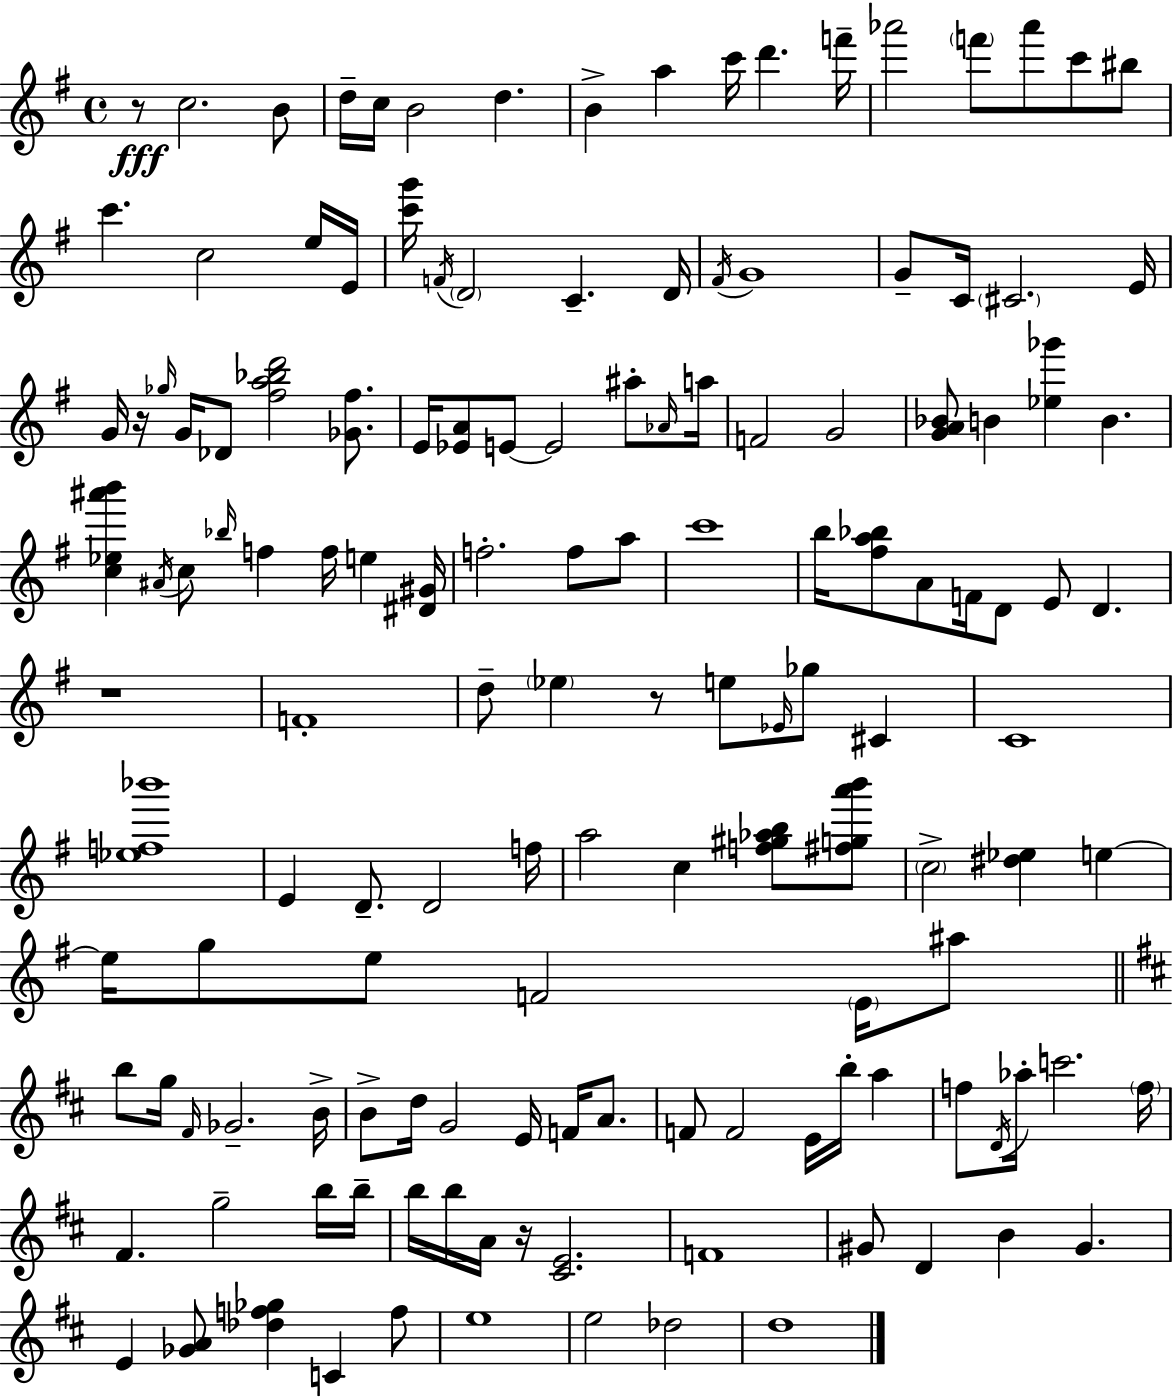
X:1
T:
M:C
L:1/8
K:G
!fff!z c6 B | !tenuto!d/2 c/2 B4 d3 | !accent!B2 a2 c'/2 d'3 !tenuto!=f'/2 | _a'4 =f' _a' c' ^b |
c'3 c4 e/2 E/2 | [c'g']/2 {/=F/2} D4 !tenuto!C3 D/2 | {/F/2} G8 | !tenuto!G C/2 ^C6 E/2 |
G/2 z/2 {_g/2} =G/2 _D [fa_b=d']4 [_Gf]3/2 | E/2 [_EA] =E- =E4 .^a {_A/2} =a/2 | =F4 G4 | [GA_B] =B2 [_e_g']2 =B3 |
[c_e^a'b']2 {/^A/2} c {_b/2} =f2 =f/2 =e2 [^D^G]/2 | .=f6 =f a | c'8 | b/2 [fa_b] A =F/2 D E D3 |
z8 | .=F8 | !tenuto!d _e2 z =e {_E/2} _g ^C2 | C8 |
[_e=f_b']8 | E2 !tenuto!D3/2 D4 =f/2 | a4 c2 [=f^g_ab] [^f=g=a'b'] | !accent!c4 [^d_e]2 =e2- |
e/2 g e =F4 E/2 ^a ||
K:Bm
b g/2 {F/2} !tenuto!_G6 !accent!B/2 | !accent!B d/2 G4 E/2 =F/2 A3/2 | =F =F4 E/2 .b/2 a2 | =f {/D/2} ._a/2 =c'6 =f/2 |
F3 !tenuto!g4 b/2 !tenuto!b/2 | b/2 b/2 A/2 z/2 [CE]6 | =F8 | ^G D2 B2 ^G3 |
E2 [_GA] [_d=f_g]2 =C2 =f | e8 | e4 _d4 | d8 |]